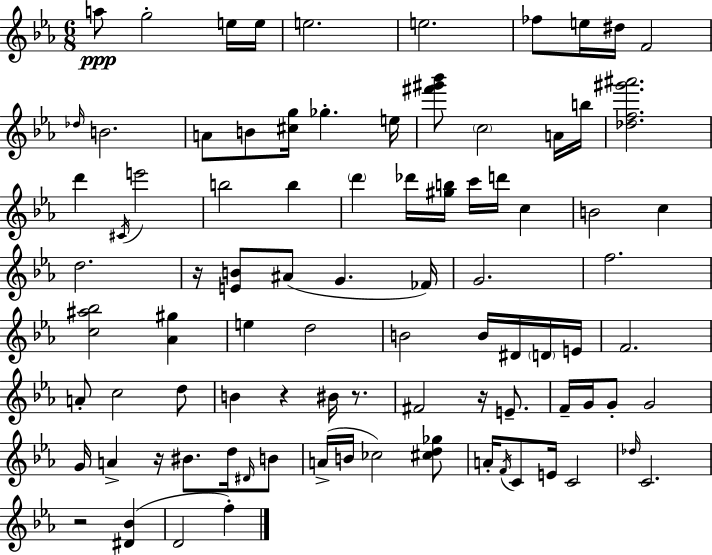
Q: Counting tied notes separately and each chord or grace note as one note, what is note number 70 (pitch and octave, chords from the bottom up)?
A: A4